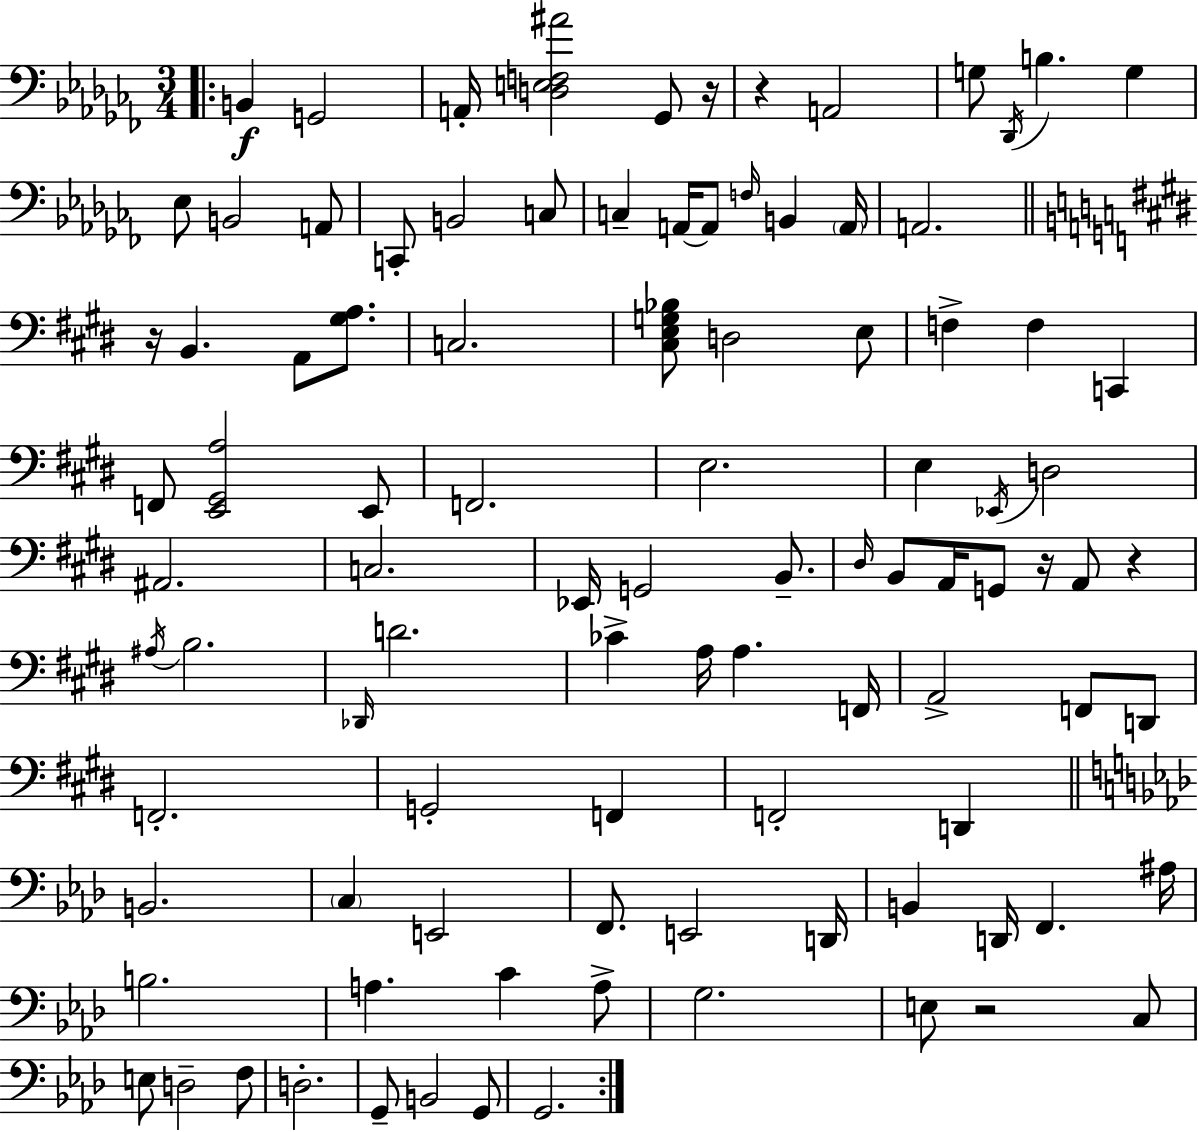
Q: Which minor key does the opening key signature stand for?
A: Ab minor